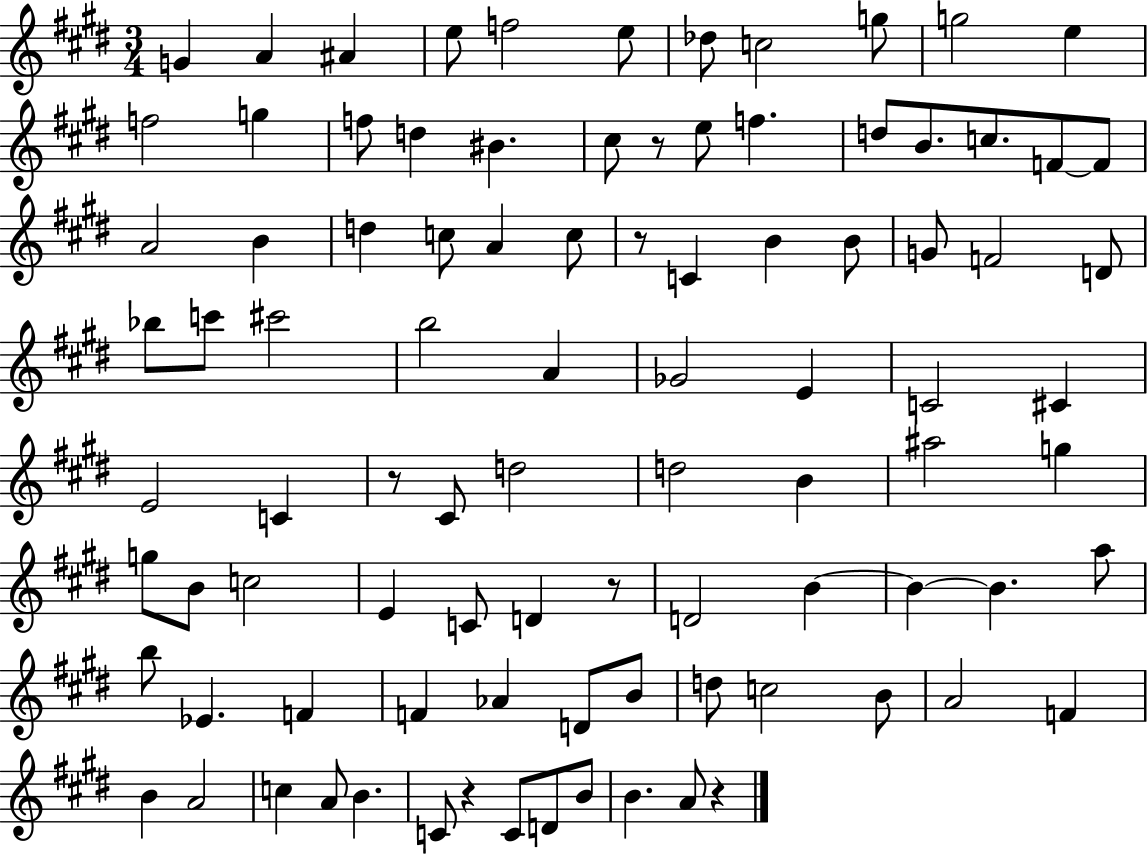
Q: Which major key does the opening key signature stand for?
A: E major